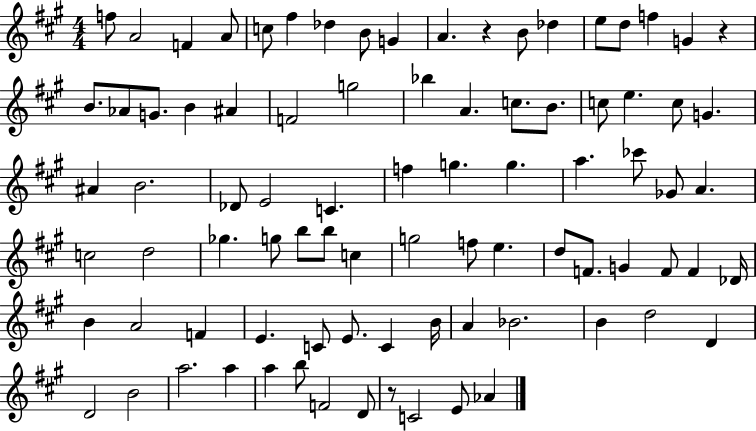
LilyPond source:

{
  \clef treble
  \numericTimeSignature
  \time 4/4
  \key a \major
  f''8 a'2 f'4 a'8 | c''8 fis''4 des''4 b'8 g'4 | a'4. r4 b'8 des''4 | e''8 d''8 f''4 g'4 r4 | \break b'8. aes'8 g'8. b'4 ais'4 | f'2 g''2 | bes''4 a'4. c''8. b'8. | c''8 e''4. c''8 g'4. | \break ais'4 b'2. | des'8 e'2 c'4. | f''4 g''4. g''4. | a''4. ces'''8 ges'8 a'4. | \break c''2 d''2 | ges''4. g''8 b''8 b''8 c''4 | g''2 f''8 e''4. | d''8 f'8. g'4 f'8 f'4 des'16 | \break b'4 a'2 f'4 | e'4. c'8 e'8. c'4 b'16 | a'4 bes'2. | b'4 d''2 d'4 | \break d'2 b'2 | a''2. a''4 | a''4 b''8 f'2 d'8 | r8 c'2 e'8 aes'4 | \break \bar "|."
}